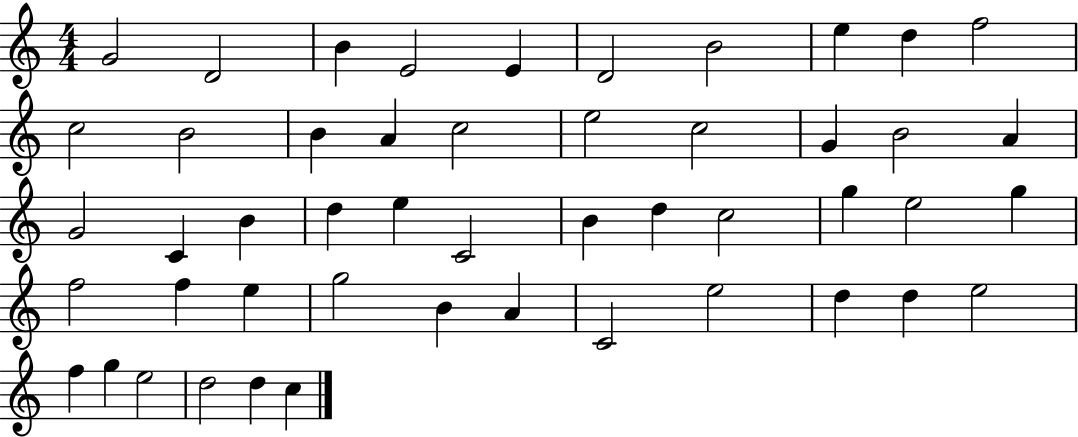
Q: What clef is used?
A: treble